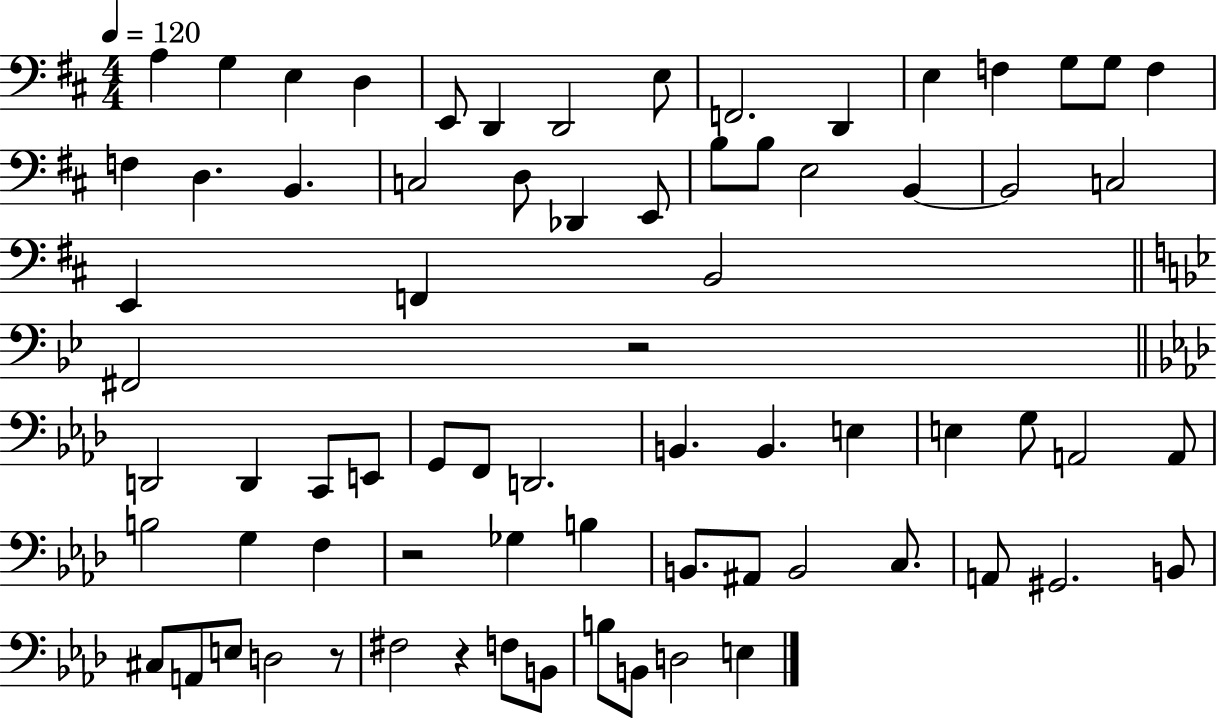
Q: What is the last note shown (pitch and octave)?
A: E3